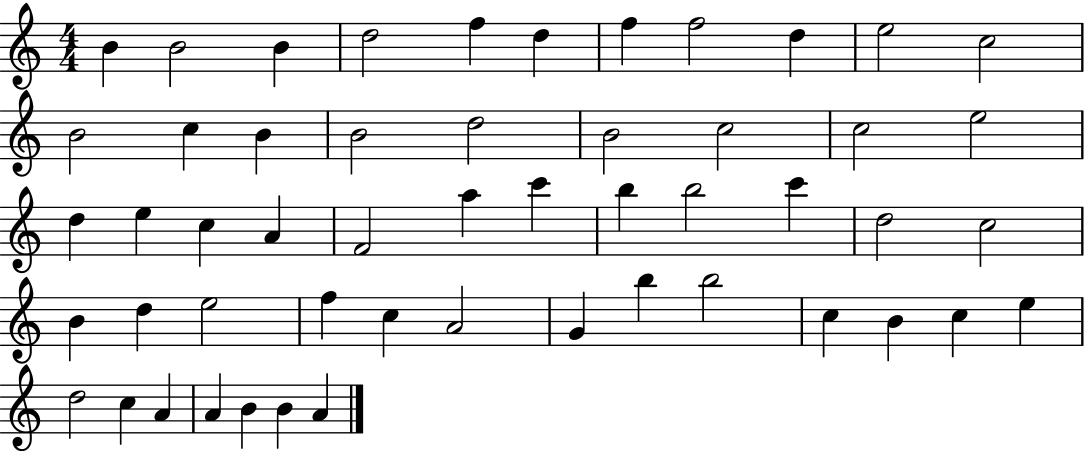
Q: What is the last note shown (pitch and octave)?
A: A4